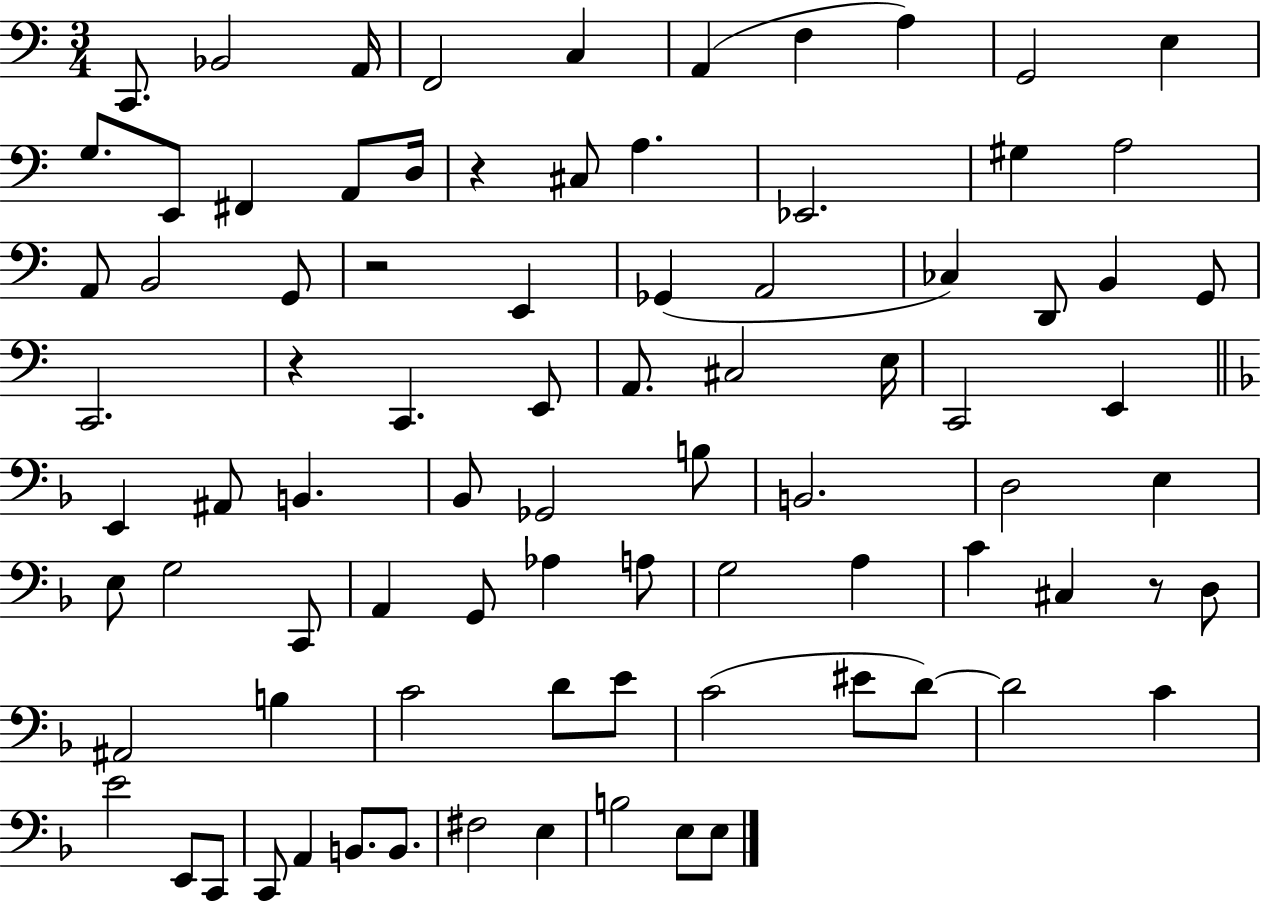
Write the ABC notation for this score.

X:1
T:
M:3/4
L:1/8
K:C clef=bass
C,,3/2 _B,,4 A,,/2 | F,,4 C,2 | (A,,2 F,2 A,2) | G,,4 E,2 |
G,3/2 E,, ^F,,2 A,, D,/2 | z2 ^C, A,3 | _E,,6 | ^G,2 A,4 |
A,, B,,4 G,, | z4 E,,2 | (_G,,2 A,,4 | _C,2) D,, B,,2 G,, |
C,,6 | z2 C,,3 E,, | A,,3/2 ^C,4 E,/2 | C,,4 E,,2 ||
K:F clef=bass
E,,2 ^A,, =B,,3 | B,, _G,,4 =B, | =B,,6 | D,4 E,2 |
E, G,4 C,, | A,,2 G,, _A,2 =A, | G,4 A,2 | C2 ^C,2 z D, |
^A,,4 =B,2 | C4 D E | (C4 ^E D-) | D4 C2 |
E4 E,, C,, | C,, A,,2 =B,,3/2 =B,,3/2 | ^F,4 E,2 | =B,4 E, E, |]